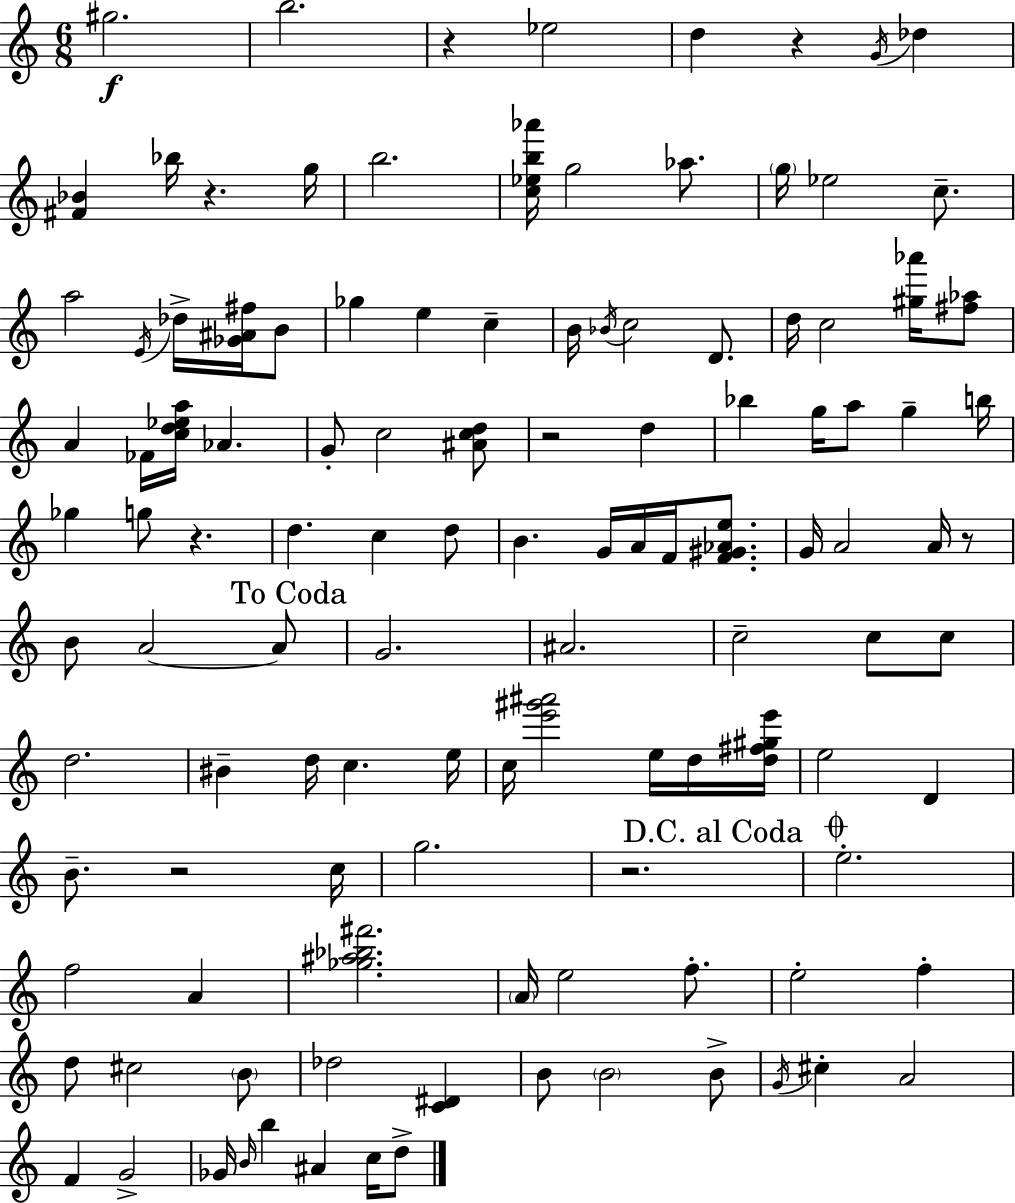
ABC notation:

X:1
T:
M:6/8
L:1/8
K:Am
!f!^g6 | b6 | z2 _e4 | d2 z2 {/G/2} _d2 |
[^F_B]2 _b/2 z3 g/2 | b6 | [c_eb_a']/2 g4 _a3/2 | g/2 _e4 !tenuto!c3/2 |
a4 {/E/2} !accent!_d/2 [_G^A^f]/2 B | _g2 e2 !tenuto!c2 | B/2 {/_B/2} c4 D3/2 | d/2 c4 [^g_a']/2 [^f_a] |
A2 _F/2 [cd_ea]/2 _A3 | .G c4 [^Acd] | z4 d2 | _b2 g/2 a !tenuto!g2 =b/2 |
_g2 =g z3 | d3 c2 d | B3 G/2 A/2 F/2 [F^G_Ae]3/2 | G/2 A4 A/2 z |
B A4- A "^To Coda"| G6 | ^A6 | !tenuto!c4 c c |
d6 | !tenuto!^B2 d/2 c3 e/2 | c/2 [e'^g'^a']4 e/2 d/2 [d^f^ge']/2 | e4 D2 |
!tenuto!B3/2 z4 c/2 | g6 | z6 "^D.C. al Coda"| !coda!.e6 |
f4 A2 | [_g^a_b^f']6 | A/2 e4 .f3/2 | .e4 .f2 |
d ^c4 B | _d4 [C^D]2 | B B4 !accent!B | {/G/2} .^c2 A4 |
F2 !accent!G4 | _G/2 {B/2} b2 ^A2 c/2 !accent!d |]